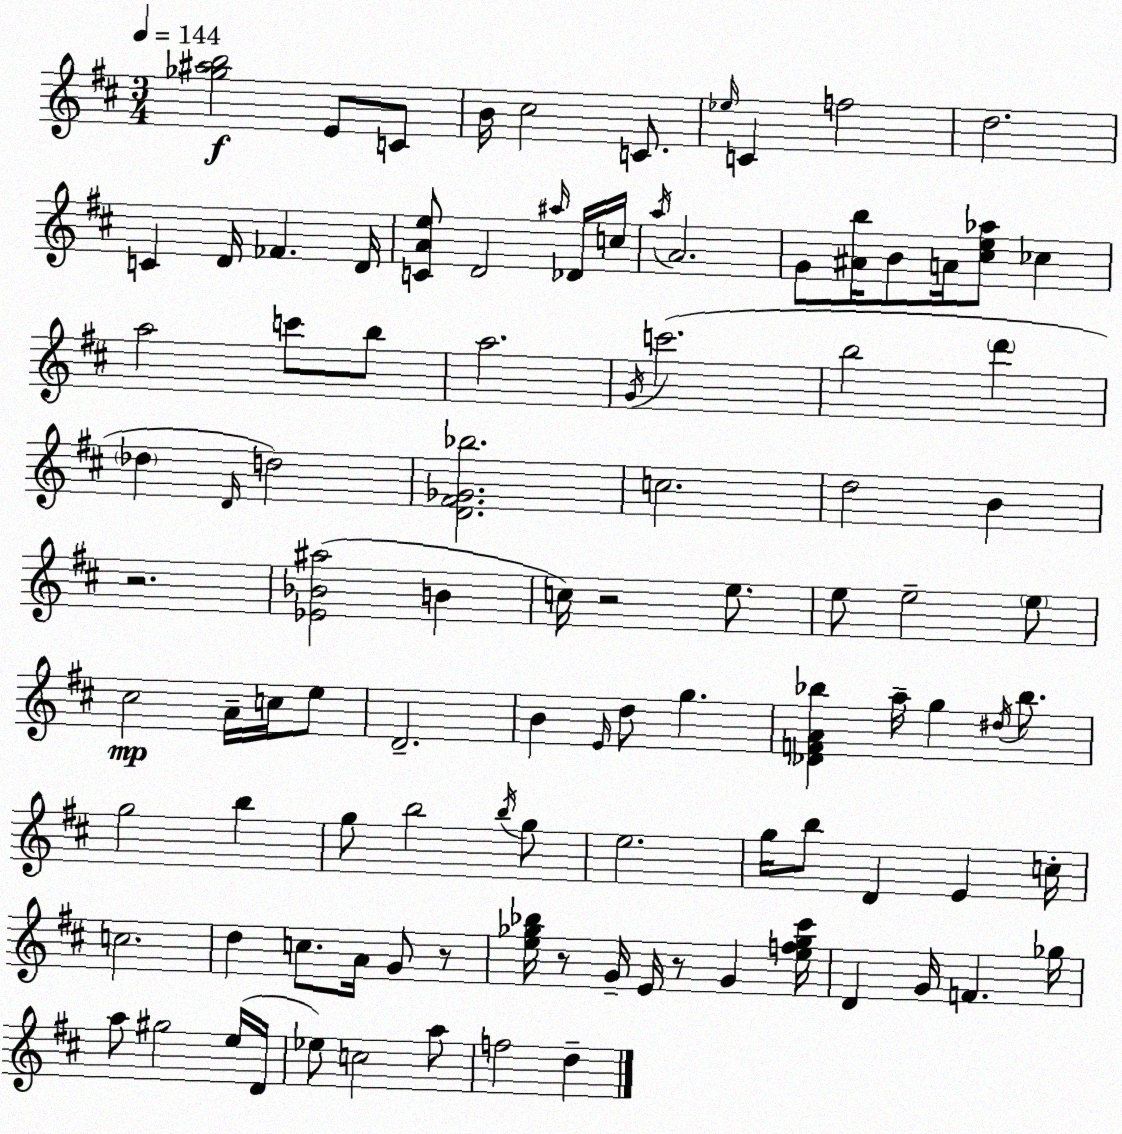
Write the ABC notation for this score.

X:1
T:
M:3/4
L:1/8
Q:1/4=144
K:D
!f![_g^ab]4 E =C | B/2 c4 =C3/2 | {_e/2} =C2 =f4 | d6 |
=C2 D/2 _F3 D/2 | [=CAe] D4 {^a/2} _D/2 =c/2 | {/a/2} A6 | G [^Ab]/2 B =A/2 [ce_a] _c2 |
a4 =c' b | a6 | {/G/2} (=c'6 | b4 d'2 |
_d2 {=D/2} =d4) | [DF_G_b]6 | =c6 | d4 B2 |
z6 | ([_E_B^a]4 =B2 | =c/2) z4 e3/2 | e !tenuto!e4 e |
!mp!c4 !tenuto!A/2 =c/2 e | !tenuto!D6 | B2 {E/2} d g3 | [_D=FA_b]2 !tenuto!a/2 g2 {/^d/2} _b3/2 |
g4 b2 | g b4 {/b/2} g | e6 | g/2 b D2 E2 .=c/2 |
=c6 | d2 =c3/2 A/2 G z | [e_g_b]/2 z !tenuto!=G/2 E/2 z =G2 [e=f_gc']/2 | D2 G/2 =F3 _g/2 |
a ^g4 (e/2 D/2 | _e) =c4 a | =f4 !tenuto!d2 |]